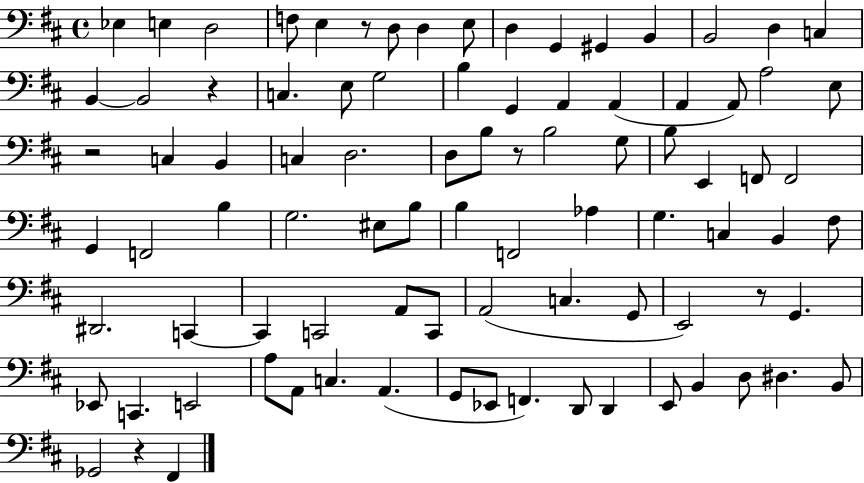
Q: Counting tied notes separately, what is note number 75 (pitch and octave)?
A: D2